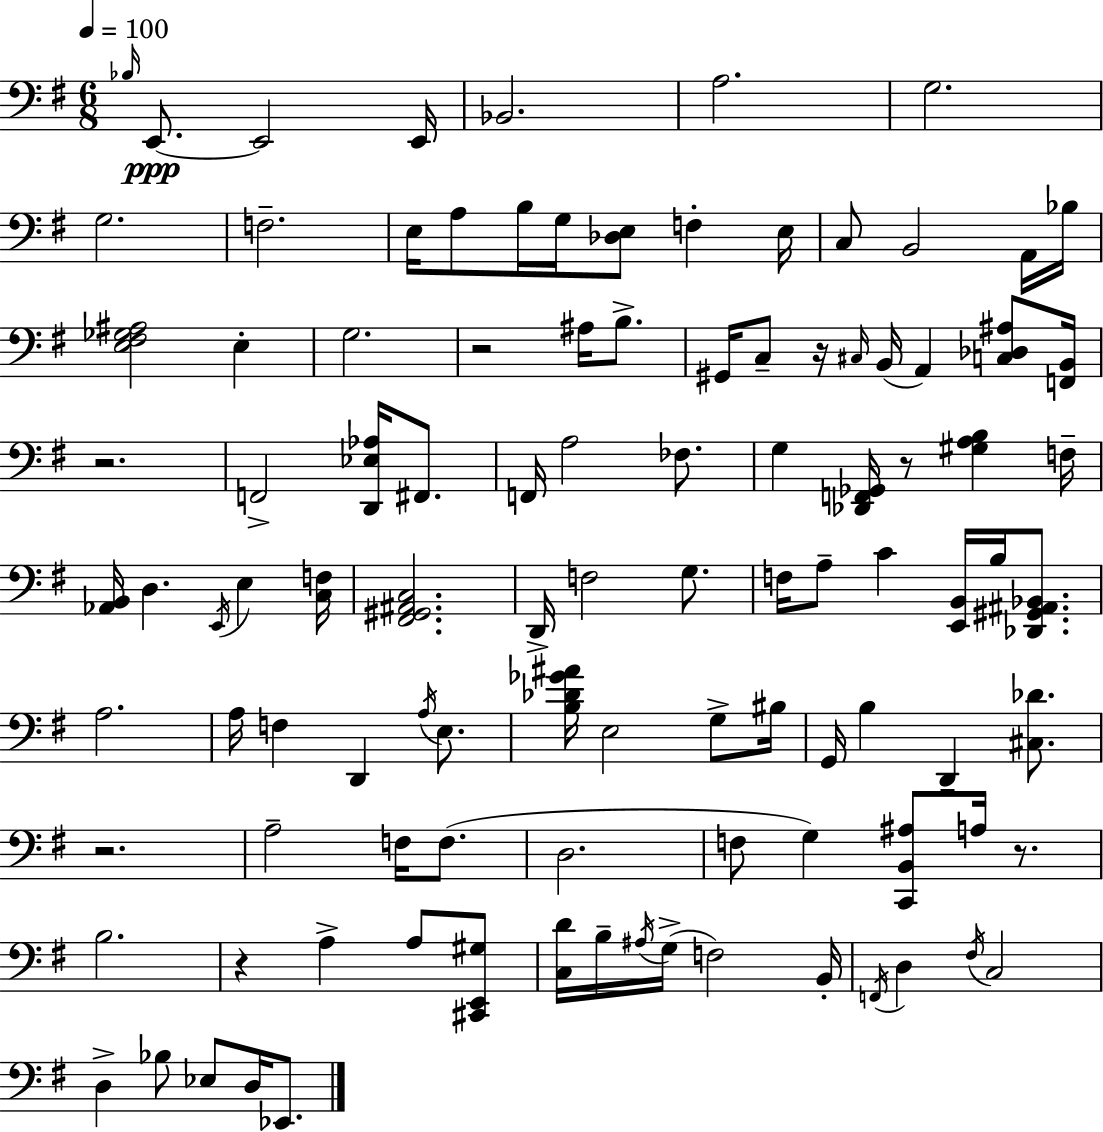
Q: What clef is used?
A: bass